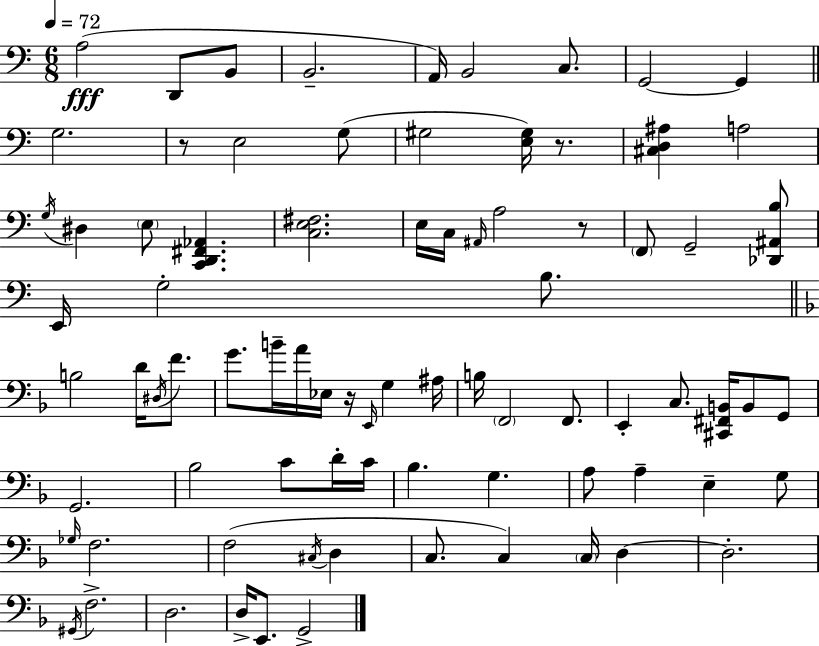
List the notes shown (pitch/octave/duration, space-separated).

A3/h D2/e B2/e B2/h. A2/s B2/h C3/e. G2/h G2/q G3/h. R/e E3/h G3/e G#3/h [E3,G#3]/s R/e. [C#3,D3,A#3]/q A3/h {G3/s} D#3/q E3/e [C2,D2,F#2,Ab2]/q. [C3,E3,F#3]/h. E3/s C3/s {A#2/s} A3/h R/e F2/e G2/h [Db2,A#2,B3]/e E2/s G3/h B3/e. B3/h D4/s {D#3/s} F4/e. G4/e. B4/s A4/s Eb3/s R/s {E2/s} G3/q A#3/s B3/s F2/h F2/e. E2/q C3/e. [C#2,F#2,B2]/s B2/e G2/e G2/h. Bb3/h C4/e D4/s C4/s Bb3/q. G3/q. A3/e A3/q E3/q G3/e {Gb3/s} F3/h. F3/h {C#3/s} D3/q C3/e. C3/q C3/s D3/q D3/h. {G#2/s} F3/h. D3/h. D3/s E2/e. G2/h